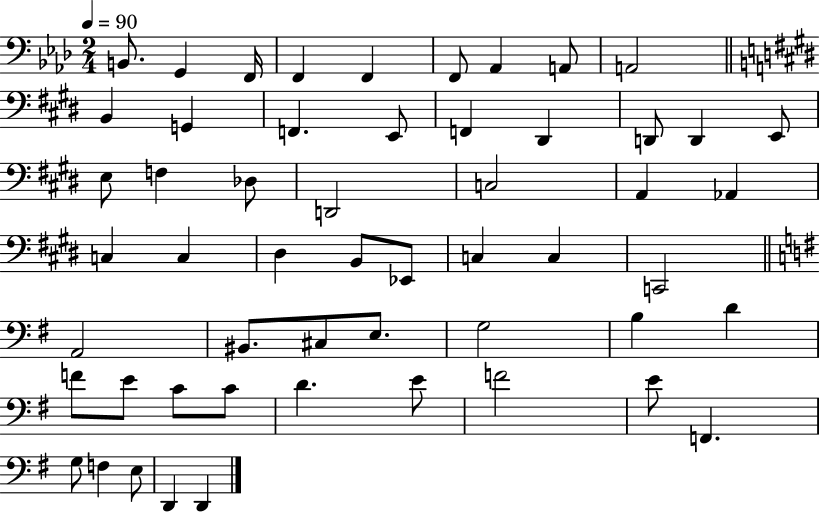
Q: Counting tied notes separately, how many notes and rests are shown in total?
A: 54